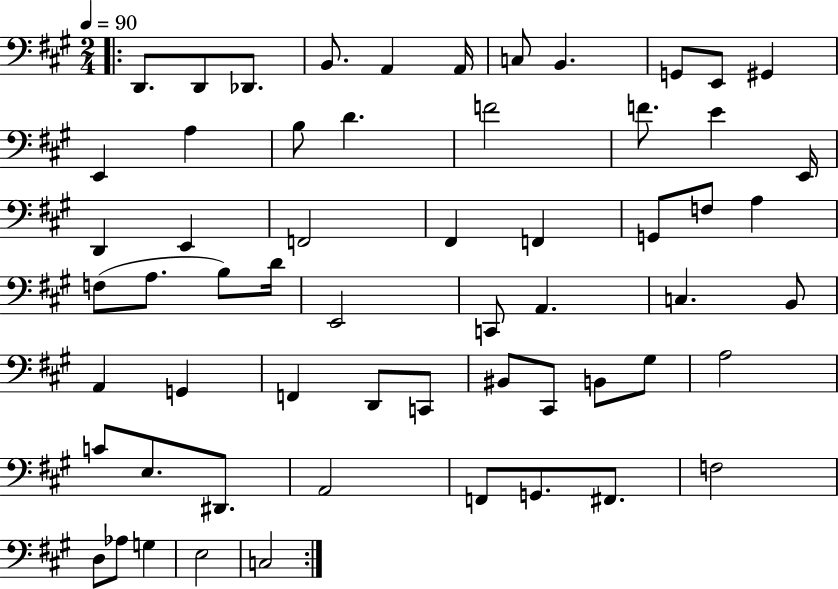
{
  \clef bass
  \numericTimeSignature
  \time 2/4
  \key a \major
  \tempo 4 = 90
  \repeat volta 2 { \bar ".|:" d,8. d,8 des,8. | b,8. a,4 a,16 | c8 b,4. | g,8 e,8 gis,4 | \break e,4 a4 | b8 d'4. | f'2 | f'8. e'4 e,16 | \break d,4 e,4 | f,2 | fis,4 f,4 | g,8 f8 a4 | \break f8( a8. b8) d'16 | e,2 | c,8 a,4. | c4. b,8 | \break a,4 g,4 | f,4 d,8 c,8 | bis,8 cis,8 b,8 gis8 | a2 | \break c'8 e8. dis,8. | a,2 | f,8 g,8. fis,8. | f2 | \break d8 aes8 g4 | e2 | c2 | }
}